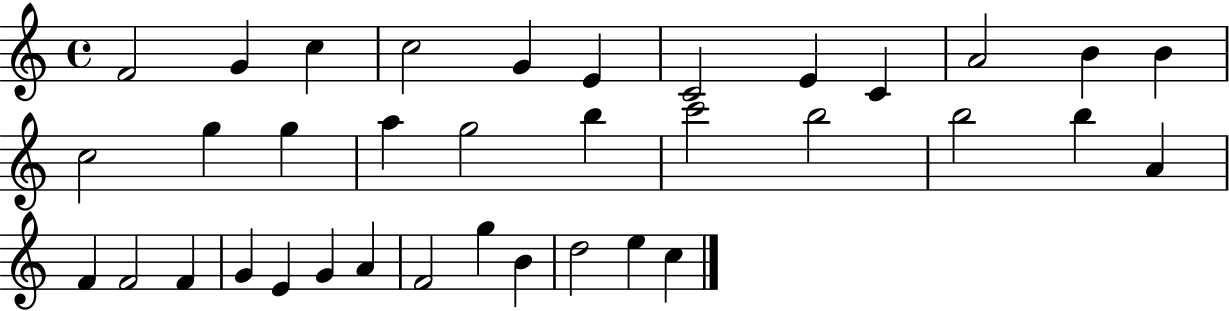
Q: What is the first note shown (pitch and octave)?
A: F4